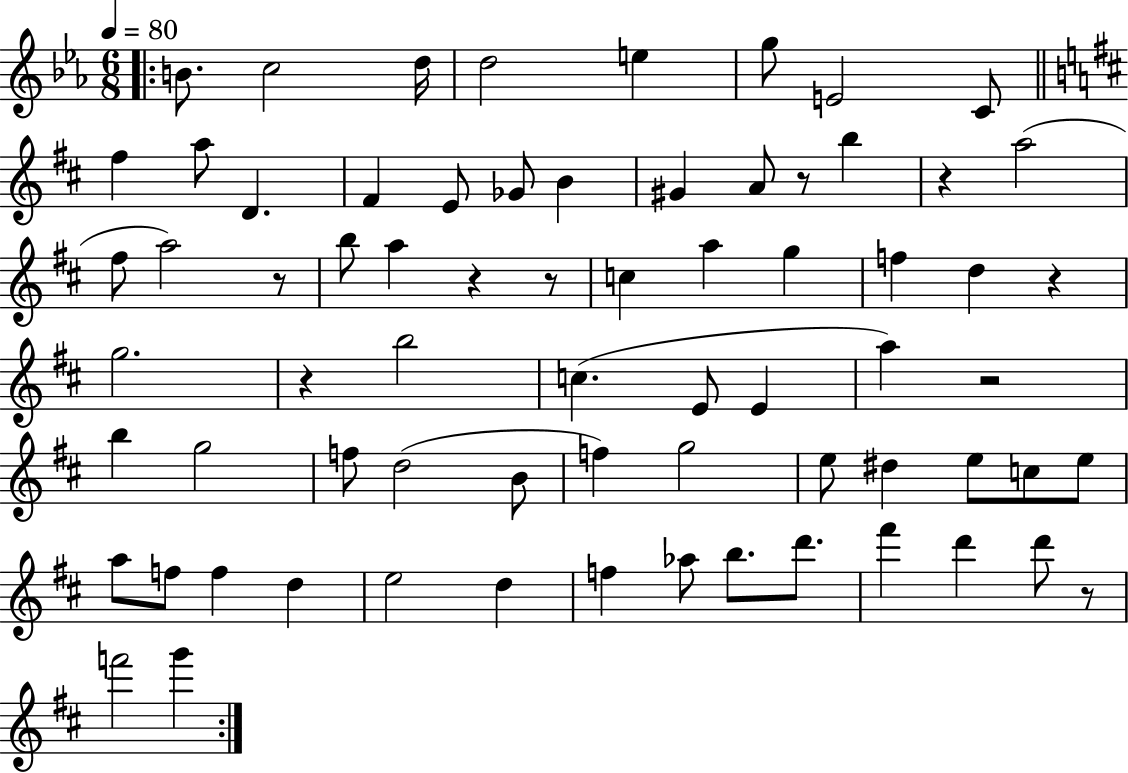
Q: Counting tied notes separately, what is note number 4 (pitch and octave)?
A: D5